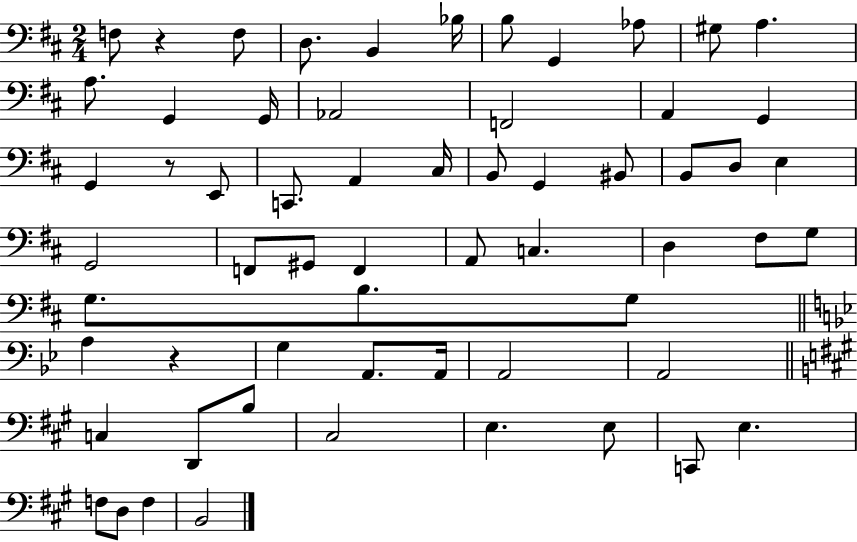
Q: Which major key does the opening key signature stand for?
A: D major